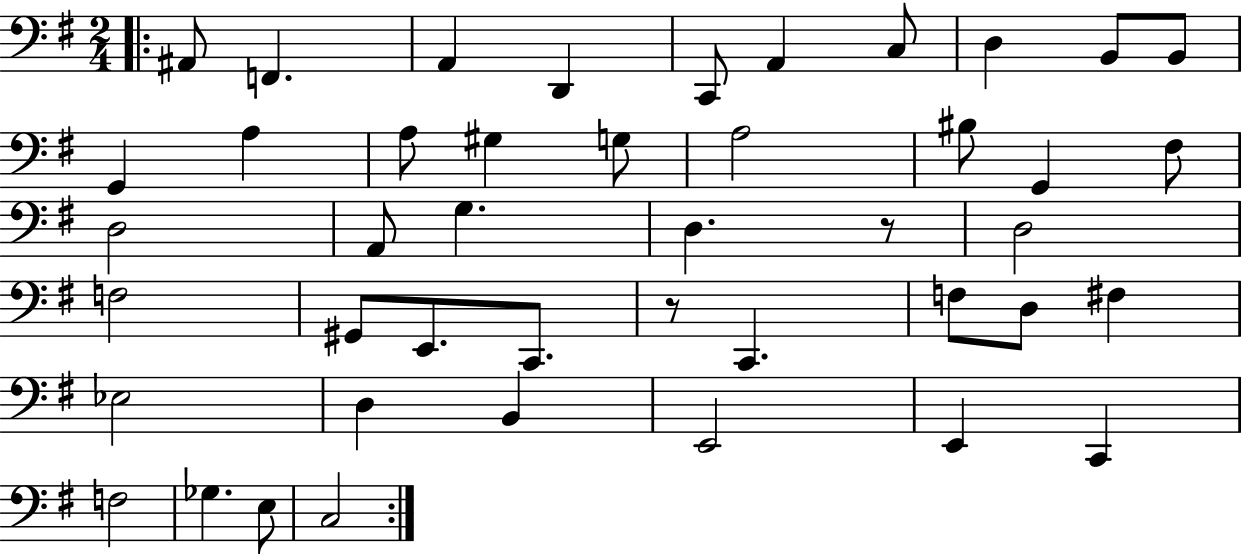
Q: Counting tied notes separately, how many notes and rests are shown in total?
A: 44